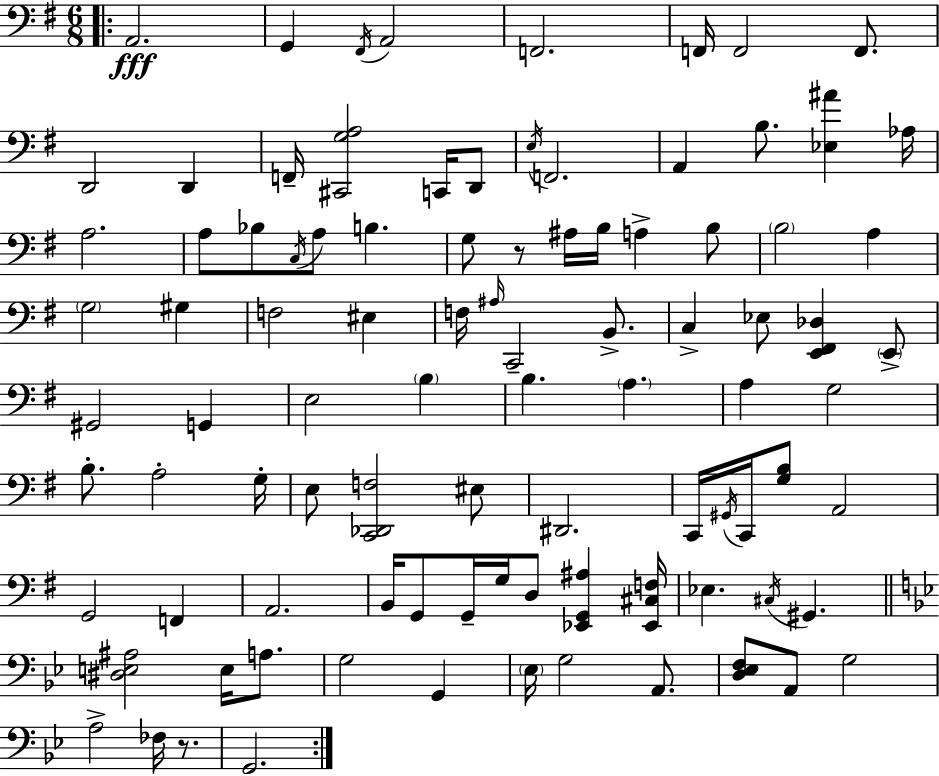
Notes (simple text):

A2/h. G2/q {F#2/s} A2/h F2/h. F2/s F2/h F2/e. D2/h D2/q F2/s [C#2,G3,A3]/h C2/s D2/e {E3/s} F2/h. A2/q B3/e. [Eb3,A#4]/q Ab3/s A3/h. A3/e Bb3/e {C3/s} A3/e B3/q. G3/e R/e A#3/s B3/s A3/q B3/e B3/h A3/q G3/h G#3/q F3/h E#3/q F3/s {A#3/s} C2/h B2/e. C3/q Eb3/e [E2,F#2,Db3]/q E2/e G#2/h G2/q E3/h B3/q B3/q. A3/q. A3/q G3/h B3/e. A3/h G3/s E3/e [C2,Db2,F3]/h E#3/e D#2/h. C2/s {G#2/s} C2/s [G3,B3]/e A2/h G2/h F2/q A2/h. B2/s G2/e G2/s G3/s D3/e [Eb2,G2,A#3]/q [Eb2,C#3,F3]/s Eb3/q. {C#3/s} G#2/q. [D#3,E3,A#3]/h E3/s A3/e. G3/h G2/q Eb3/s G3/h A2/e. [D3,Eb3,F3]/e A2/e G3/h A3/h Fb3/s R/e. G2/h.